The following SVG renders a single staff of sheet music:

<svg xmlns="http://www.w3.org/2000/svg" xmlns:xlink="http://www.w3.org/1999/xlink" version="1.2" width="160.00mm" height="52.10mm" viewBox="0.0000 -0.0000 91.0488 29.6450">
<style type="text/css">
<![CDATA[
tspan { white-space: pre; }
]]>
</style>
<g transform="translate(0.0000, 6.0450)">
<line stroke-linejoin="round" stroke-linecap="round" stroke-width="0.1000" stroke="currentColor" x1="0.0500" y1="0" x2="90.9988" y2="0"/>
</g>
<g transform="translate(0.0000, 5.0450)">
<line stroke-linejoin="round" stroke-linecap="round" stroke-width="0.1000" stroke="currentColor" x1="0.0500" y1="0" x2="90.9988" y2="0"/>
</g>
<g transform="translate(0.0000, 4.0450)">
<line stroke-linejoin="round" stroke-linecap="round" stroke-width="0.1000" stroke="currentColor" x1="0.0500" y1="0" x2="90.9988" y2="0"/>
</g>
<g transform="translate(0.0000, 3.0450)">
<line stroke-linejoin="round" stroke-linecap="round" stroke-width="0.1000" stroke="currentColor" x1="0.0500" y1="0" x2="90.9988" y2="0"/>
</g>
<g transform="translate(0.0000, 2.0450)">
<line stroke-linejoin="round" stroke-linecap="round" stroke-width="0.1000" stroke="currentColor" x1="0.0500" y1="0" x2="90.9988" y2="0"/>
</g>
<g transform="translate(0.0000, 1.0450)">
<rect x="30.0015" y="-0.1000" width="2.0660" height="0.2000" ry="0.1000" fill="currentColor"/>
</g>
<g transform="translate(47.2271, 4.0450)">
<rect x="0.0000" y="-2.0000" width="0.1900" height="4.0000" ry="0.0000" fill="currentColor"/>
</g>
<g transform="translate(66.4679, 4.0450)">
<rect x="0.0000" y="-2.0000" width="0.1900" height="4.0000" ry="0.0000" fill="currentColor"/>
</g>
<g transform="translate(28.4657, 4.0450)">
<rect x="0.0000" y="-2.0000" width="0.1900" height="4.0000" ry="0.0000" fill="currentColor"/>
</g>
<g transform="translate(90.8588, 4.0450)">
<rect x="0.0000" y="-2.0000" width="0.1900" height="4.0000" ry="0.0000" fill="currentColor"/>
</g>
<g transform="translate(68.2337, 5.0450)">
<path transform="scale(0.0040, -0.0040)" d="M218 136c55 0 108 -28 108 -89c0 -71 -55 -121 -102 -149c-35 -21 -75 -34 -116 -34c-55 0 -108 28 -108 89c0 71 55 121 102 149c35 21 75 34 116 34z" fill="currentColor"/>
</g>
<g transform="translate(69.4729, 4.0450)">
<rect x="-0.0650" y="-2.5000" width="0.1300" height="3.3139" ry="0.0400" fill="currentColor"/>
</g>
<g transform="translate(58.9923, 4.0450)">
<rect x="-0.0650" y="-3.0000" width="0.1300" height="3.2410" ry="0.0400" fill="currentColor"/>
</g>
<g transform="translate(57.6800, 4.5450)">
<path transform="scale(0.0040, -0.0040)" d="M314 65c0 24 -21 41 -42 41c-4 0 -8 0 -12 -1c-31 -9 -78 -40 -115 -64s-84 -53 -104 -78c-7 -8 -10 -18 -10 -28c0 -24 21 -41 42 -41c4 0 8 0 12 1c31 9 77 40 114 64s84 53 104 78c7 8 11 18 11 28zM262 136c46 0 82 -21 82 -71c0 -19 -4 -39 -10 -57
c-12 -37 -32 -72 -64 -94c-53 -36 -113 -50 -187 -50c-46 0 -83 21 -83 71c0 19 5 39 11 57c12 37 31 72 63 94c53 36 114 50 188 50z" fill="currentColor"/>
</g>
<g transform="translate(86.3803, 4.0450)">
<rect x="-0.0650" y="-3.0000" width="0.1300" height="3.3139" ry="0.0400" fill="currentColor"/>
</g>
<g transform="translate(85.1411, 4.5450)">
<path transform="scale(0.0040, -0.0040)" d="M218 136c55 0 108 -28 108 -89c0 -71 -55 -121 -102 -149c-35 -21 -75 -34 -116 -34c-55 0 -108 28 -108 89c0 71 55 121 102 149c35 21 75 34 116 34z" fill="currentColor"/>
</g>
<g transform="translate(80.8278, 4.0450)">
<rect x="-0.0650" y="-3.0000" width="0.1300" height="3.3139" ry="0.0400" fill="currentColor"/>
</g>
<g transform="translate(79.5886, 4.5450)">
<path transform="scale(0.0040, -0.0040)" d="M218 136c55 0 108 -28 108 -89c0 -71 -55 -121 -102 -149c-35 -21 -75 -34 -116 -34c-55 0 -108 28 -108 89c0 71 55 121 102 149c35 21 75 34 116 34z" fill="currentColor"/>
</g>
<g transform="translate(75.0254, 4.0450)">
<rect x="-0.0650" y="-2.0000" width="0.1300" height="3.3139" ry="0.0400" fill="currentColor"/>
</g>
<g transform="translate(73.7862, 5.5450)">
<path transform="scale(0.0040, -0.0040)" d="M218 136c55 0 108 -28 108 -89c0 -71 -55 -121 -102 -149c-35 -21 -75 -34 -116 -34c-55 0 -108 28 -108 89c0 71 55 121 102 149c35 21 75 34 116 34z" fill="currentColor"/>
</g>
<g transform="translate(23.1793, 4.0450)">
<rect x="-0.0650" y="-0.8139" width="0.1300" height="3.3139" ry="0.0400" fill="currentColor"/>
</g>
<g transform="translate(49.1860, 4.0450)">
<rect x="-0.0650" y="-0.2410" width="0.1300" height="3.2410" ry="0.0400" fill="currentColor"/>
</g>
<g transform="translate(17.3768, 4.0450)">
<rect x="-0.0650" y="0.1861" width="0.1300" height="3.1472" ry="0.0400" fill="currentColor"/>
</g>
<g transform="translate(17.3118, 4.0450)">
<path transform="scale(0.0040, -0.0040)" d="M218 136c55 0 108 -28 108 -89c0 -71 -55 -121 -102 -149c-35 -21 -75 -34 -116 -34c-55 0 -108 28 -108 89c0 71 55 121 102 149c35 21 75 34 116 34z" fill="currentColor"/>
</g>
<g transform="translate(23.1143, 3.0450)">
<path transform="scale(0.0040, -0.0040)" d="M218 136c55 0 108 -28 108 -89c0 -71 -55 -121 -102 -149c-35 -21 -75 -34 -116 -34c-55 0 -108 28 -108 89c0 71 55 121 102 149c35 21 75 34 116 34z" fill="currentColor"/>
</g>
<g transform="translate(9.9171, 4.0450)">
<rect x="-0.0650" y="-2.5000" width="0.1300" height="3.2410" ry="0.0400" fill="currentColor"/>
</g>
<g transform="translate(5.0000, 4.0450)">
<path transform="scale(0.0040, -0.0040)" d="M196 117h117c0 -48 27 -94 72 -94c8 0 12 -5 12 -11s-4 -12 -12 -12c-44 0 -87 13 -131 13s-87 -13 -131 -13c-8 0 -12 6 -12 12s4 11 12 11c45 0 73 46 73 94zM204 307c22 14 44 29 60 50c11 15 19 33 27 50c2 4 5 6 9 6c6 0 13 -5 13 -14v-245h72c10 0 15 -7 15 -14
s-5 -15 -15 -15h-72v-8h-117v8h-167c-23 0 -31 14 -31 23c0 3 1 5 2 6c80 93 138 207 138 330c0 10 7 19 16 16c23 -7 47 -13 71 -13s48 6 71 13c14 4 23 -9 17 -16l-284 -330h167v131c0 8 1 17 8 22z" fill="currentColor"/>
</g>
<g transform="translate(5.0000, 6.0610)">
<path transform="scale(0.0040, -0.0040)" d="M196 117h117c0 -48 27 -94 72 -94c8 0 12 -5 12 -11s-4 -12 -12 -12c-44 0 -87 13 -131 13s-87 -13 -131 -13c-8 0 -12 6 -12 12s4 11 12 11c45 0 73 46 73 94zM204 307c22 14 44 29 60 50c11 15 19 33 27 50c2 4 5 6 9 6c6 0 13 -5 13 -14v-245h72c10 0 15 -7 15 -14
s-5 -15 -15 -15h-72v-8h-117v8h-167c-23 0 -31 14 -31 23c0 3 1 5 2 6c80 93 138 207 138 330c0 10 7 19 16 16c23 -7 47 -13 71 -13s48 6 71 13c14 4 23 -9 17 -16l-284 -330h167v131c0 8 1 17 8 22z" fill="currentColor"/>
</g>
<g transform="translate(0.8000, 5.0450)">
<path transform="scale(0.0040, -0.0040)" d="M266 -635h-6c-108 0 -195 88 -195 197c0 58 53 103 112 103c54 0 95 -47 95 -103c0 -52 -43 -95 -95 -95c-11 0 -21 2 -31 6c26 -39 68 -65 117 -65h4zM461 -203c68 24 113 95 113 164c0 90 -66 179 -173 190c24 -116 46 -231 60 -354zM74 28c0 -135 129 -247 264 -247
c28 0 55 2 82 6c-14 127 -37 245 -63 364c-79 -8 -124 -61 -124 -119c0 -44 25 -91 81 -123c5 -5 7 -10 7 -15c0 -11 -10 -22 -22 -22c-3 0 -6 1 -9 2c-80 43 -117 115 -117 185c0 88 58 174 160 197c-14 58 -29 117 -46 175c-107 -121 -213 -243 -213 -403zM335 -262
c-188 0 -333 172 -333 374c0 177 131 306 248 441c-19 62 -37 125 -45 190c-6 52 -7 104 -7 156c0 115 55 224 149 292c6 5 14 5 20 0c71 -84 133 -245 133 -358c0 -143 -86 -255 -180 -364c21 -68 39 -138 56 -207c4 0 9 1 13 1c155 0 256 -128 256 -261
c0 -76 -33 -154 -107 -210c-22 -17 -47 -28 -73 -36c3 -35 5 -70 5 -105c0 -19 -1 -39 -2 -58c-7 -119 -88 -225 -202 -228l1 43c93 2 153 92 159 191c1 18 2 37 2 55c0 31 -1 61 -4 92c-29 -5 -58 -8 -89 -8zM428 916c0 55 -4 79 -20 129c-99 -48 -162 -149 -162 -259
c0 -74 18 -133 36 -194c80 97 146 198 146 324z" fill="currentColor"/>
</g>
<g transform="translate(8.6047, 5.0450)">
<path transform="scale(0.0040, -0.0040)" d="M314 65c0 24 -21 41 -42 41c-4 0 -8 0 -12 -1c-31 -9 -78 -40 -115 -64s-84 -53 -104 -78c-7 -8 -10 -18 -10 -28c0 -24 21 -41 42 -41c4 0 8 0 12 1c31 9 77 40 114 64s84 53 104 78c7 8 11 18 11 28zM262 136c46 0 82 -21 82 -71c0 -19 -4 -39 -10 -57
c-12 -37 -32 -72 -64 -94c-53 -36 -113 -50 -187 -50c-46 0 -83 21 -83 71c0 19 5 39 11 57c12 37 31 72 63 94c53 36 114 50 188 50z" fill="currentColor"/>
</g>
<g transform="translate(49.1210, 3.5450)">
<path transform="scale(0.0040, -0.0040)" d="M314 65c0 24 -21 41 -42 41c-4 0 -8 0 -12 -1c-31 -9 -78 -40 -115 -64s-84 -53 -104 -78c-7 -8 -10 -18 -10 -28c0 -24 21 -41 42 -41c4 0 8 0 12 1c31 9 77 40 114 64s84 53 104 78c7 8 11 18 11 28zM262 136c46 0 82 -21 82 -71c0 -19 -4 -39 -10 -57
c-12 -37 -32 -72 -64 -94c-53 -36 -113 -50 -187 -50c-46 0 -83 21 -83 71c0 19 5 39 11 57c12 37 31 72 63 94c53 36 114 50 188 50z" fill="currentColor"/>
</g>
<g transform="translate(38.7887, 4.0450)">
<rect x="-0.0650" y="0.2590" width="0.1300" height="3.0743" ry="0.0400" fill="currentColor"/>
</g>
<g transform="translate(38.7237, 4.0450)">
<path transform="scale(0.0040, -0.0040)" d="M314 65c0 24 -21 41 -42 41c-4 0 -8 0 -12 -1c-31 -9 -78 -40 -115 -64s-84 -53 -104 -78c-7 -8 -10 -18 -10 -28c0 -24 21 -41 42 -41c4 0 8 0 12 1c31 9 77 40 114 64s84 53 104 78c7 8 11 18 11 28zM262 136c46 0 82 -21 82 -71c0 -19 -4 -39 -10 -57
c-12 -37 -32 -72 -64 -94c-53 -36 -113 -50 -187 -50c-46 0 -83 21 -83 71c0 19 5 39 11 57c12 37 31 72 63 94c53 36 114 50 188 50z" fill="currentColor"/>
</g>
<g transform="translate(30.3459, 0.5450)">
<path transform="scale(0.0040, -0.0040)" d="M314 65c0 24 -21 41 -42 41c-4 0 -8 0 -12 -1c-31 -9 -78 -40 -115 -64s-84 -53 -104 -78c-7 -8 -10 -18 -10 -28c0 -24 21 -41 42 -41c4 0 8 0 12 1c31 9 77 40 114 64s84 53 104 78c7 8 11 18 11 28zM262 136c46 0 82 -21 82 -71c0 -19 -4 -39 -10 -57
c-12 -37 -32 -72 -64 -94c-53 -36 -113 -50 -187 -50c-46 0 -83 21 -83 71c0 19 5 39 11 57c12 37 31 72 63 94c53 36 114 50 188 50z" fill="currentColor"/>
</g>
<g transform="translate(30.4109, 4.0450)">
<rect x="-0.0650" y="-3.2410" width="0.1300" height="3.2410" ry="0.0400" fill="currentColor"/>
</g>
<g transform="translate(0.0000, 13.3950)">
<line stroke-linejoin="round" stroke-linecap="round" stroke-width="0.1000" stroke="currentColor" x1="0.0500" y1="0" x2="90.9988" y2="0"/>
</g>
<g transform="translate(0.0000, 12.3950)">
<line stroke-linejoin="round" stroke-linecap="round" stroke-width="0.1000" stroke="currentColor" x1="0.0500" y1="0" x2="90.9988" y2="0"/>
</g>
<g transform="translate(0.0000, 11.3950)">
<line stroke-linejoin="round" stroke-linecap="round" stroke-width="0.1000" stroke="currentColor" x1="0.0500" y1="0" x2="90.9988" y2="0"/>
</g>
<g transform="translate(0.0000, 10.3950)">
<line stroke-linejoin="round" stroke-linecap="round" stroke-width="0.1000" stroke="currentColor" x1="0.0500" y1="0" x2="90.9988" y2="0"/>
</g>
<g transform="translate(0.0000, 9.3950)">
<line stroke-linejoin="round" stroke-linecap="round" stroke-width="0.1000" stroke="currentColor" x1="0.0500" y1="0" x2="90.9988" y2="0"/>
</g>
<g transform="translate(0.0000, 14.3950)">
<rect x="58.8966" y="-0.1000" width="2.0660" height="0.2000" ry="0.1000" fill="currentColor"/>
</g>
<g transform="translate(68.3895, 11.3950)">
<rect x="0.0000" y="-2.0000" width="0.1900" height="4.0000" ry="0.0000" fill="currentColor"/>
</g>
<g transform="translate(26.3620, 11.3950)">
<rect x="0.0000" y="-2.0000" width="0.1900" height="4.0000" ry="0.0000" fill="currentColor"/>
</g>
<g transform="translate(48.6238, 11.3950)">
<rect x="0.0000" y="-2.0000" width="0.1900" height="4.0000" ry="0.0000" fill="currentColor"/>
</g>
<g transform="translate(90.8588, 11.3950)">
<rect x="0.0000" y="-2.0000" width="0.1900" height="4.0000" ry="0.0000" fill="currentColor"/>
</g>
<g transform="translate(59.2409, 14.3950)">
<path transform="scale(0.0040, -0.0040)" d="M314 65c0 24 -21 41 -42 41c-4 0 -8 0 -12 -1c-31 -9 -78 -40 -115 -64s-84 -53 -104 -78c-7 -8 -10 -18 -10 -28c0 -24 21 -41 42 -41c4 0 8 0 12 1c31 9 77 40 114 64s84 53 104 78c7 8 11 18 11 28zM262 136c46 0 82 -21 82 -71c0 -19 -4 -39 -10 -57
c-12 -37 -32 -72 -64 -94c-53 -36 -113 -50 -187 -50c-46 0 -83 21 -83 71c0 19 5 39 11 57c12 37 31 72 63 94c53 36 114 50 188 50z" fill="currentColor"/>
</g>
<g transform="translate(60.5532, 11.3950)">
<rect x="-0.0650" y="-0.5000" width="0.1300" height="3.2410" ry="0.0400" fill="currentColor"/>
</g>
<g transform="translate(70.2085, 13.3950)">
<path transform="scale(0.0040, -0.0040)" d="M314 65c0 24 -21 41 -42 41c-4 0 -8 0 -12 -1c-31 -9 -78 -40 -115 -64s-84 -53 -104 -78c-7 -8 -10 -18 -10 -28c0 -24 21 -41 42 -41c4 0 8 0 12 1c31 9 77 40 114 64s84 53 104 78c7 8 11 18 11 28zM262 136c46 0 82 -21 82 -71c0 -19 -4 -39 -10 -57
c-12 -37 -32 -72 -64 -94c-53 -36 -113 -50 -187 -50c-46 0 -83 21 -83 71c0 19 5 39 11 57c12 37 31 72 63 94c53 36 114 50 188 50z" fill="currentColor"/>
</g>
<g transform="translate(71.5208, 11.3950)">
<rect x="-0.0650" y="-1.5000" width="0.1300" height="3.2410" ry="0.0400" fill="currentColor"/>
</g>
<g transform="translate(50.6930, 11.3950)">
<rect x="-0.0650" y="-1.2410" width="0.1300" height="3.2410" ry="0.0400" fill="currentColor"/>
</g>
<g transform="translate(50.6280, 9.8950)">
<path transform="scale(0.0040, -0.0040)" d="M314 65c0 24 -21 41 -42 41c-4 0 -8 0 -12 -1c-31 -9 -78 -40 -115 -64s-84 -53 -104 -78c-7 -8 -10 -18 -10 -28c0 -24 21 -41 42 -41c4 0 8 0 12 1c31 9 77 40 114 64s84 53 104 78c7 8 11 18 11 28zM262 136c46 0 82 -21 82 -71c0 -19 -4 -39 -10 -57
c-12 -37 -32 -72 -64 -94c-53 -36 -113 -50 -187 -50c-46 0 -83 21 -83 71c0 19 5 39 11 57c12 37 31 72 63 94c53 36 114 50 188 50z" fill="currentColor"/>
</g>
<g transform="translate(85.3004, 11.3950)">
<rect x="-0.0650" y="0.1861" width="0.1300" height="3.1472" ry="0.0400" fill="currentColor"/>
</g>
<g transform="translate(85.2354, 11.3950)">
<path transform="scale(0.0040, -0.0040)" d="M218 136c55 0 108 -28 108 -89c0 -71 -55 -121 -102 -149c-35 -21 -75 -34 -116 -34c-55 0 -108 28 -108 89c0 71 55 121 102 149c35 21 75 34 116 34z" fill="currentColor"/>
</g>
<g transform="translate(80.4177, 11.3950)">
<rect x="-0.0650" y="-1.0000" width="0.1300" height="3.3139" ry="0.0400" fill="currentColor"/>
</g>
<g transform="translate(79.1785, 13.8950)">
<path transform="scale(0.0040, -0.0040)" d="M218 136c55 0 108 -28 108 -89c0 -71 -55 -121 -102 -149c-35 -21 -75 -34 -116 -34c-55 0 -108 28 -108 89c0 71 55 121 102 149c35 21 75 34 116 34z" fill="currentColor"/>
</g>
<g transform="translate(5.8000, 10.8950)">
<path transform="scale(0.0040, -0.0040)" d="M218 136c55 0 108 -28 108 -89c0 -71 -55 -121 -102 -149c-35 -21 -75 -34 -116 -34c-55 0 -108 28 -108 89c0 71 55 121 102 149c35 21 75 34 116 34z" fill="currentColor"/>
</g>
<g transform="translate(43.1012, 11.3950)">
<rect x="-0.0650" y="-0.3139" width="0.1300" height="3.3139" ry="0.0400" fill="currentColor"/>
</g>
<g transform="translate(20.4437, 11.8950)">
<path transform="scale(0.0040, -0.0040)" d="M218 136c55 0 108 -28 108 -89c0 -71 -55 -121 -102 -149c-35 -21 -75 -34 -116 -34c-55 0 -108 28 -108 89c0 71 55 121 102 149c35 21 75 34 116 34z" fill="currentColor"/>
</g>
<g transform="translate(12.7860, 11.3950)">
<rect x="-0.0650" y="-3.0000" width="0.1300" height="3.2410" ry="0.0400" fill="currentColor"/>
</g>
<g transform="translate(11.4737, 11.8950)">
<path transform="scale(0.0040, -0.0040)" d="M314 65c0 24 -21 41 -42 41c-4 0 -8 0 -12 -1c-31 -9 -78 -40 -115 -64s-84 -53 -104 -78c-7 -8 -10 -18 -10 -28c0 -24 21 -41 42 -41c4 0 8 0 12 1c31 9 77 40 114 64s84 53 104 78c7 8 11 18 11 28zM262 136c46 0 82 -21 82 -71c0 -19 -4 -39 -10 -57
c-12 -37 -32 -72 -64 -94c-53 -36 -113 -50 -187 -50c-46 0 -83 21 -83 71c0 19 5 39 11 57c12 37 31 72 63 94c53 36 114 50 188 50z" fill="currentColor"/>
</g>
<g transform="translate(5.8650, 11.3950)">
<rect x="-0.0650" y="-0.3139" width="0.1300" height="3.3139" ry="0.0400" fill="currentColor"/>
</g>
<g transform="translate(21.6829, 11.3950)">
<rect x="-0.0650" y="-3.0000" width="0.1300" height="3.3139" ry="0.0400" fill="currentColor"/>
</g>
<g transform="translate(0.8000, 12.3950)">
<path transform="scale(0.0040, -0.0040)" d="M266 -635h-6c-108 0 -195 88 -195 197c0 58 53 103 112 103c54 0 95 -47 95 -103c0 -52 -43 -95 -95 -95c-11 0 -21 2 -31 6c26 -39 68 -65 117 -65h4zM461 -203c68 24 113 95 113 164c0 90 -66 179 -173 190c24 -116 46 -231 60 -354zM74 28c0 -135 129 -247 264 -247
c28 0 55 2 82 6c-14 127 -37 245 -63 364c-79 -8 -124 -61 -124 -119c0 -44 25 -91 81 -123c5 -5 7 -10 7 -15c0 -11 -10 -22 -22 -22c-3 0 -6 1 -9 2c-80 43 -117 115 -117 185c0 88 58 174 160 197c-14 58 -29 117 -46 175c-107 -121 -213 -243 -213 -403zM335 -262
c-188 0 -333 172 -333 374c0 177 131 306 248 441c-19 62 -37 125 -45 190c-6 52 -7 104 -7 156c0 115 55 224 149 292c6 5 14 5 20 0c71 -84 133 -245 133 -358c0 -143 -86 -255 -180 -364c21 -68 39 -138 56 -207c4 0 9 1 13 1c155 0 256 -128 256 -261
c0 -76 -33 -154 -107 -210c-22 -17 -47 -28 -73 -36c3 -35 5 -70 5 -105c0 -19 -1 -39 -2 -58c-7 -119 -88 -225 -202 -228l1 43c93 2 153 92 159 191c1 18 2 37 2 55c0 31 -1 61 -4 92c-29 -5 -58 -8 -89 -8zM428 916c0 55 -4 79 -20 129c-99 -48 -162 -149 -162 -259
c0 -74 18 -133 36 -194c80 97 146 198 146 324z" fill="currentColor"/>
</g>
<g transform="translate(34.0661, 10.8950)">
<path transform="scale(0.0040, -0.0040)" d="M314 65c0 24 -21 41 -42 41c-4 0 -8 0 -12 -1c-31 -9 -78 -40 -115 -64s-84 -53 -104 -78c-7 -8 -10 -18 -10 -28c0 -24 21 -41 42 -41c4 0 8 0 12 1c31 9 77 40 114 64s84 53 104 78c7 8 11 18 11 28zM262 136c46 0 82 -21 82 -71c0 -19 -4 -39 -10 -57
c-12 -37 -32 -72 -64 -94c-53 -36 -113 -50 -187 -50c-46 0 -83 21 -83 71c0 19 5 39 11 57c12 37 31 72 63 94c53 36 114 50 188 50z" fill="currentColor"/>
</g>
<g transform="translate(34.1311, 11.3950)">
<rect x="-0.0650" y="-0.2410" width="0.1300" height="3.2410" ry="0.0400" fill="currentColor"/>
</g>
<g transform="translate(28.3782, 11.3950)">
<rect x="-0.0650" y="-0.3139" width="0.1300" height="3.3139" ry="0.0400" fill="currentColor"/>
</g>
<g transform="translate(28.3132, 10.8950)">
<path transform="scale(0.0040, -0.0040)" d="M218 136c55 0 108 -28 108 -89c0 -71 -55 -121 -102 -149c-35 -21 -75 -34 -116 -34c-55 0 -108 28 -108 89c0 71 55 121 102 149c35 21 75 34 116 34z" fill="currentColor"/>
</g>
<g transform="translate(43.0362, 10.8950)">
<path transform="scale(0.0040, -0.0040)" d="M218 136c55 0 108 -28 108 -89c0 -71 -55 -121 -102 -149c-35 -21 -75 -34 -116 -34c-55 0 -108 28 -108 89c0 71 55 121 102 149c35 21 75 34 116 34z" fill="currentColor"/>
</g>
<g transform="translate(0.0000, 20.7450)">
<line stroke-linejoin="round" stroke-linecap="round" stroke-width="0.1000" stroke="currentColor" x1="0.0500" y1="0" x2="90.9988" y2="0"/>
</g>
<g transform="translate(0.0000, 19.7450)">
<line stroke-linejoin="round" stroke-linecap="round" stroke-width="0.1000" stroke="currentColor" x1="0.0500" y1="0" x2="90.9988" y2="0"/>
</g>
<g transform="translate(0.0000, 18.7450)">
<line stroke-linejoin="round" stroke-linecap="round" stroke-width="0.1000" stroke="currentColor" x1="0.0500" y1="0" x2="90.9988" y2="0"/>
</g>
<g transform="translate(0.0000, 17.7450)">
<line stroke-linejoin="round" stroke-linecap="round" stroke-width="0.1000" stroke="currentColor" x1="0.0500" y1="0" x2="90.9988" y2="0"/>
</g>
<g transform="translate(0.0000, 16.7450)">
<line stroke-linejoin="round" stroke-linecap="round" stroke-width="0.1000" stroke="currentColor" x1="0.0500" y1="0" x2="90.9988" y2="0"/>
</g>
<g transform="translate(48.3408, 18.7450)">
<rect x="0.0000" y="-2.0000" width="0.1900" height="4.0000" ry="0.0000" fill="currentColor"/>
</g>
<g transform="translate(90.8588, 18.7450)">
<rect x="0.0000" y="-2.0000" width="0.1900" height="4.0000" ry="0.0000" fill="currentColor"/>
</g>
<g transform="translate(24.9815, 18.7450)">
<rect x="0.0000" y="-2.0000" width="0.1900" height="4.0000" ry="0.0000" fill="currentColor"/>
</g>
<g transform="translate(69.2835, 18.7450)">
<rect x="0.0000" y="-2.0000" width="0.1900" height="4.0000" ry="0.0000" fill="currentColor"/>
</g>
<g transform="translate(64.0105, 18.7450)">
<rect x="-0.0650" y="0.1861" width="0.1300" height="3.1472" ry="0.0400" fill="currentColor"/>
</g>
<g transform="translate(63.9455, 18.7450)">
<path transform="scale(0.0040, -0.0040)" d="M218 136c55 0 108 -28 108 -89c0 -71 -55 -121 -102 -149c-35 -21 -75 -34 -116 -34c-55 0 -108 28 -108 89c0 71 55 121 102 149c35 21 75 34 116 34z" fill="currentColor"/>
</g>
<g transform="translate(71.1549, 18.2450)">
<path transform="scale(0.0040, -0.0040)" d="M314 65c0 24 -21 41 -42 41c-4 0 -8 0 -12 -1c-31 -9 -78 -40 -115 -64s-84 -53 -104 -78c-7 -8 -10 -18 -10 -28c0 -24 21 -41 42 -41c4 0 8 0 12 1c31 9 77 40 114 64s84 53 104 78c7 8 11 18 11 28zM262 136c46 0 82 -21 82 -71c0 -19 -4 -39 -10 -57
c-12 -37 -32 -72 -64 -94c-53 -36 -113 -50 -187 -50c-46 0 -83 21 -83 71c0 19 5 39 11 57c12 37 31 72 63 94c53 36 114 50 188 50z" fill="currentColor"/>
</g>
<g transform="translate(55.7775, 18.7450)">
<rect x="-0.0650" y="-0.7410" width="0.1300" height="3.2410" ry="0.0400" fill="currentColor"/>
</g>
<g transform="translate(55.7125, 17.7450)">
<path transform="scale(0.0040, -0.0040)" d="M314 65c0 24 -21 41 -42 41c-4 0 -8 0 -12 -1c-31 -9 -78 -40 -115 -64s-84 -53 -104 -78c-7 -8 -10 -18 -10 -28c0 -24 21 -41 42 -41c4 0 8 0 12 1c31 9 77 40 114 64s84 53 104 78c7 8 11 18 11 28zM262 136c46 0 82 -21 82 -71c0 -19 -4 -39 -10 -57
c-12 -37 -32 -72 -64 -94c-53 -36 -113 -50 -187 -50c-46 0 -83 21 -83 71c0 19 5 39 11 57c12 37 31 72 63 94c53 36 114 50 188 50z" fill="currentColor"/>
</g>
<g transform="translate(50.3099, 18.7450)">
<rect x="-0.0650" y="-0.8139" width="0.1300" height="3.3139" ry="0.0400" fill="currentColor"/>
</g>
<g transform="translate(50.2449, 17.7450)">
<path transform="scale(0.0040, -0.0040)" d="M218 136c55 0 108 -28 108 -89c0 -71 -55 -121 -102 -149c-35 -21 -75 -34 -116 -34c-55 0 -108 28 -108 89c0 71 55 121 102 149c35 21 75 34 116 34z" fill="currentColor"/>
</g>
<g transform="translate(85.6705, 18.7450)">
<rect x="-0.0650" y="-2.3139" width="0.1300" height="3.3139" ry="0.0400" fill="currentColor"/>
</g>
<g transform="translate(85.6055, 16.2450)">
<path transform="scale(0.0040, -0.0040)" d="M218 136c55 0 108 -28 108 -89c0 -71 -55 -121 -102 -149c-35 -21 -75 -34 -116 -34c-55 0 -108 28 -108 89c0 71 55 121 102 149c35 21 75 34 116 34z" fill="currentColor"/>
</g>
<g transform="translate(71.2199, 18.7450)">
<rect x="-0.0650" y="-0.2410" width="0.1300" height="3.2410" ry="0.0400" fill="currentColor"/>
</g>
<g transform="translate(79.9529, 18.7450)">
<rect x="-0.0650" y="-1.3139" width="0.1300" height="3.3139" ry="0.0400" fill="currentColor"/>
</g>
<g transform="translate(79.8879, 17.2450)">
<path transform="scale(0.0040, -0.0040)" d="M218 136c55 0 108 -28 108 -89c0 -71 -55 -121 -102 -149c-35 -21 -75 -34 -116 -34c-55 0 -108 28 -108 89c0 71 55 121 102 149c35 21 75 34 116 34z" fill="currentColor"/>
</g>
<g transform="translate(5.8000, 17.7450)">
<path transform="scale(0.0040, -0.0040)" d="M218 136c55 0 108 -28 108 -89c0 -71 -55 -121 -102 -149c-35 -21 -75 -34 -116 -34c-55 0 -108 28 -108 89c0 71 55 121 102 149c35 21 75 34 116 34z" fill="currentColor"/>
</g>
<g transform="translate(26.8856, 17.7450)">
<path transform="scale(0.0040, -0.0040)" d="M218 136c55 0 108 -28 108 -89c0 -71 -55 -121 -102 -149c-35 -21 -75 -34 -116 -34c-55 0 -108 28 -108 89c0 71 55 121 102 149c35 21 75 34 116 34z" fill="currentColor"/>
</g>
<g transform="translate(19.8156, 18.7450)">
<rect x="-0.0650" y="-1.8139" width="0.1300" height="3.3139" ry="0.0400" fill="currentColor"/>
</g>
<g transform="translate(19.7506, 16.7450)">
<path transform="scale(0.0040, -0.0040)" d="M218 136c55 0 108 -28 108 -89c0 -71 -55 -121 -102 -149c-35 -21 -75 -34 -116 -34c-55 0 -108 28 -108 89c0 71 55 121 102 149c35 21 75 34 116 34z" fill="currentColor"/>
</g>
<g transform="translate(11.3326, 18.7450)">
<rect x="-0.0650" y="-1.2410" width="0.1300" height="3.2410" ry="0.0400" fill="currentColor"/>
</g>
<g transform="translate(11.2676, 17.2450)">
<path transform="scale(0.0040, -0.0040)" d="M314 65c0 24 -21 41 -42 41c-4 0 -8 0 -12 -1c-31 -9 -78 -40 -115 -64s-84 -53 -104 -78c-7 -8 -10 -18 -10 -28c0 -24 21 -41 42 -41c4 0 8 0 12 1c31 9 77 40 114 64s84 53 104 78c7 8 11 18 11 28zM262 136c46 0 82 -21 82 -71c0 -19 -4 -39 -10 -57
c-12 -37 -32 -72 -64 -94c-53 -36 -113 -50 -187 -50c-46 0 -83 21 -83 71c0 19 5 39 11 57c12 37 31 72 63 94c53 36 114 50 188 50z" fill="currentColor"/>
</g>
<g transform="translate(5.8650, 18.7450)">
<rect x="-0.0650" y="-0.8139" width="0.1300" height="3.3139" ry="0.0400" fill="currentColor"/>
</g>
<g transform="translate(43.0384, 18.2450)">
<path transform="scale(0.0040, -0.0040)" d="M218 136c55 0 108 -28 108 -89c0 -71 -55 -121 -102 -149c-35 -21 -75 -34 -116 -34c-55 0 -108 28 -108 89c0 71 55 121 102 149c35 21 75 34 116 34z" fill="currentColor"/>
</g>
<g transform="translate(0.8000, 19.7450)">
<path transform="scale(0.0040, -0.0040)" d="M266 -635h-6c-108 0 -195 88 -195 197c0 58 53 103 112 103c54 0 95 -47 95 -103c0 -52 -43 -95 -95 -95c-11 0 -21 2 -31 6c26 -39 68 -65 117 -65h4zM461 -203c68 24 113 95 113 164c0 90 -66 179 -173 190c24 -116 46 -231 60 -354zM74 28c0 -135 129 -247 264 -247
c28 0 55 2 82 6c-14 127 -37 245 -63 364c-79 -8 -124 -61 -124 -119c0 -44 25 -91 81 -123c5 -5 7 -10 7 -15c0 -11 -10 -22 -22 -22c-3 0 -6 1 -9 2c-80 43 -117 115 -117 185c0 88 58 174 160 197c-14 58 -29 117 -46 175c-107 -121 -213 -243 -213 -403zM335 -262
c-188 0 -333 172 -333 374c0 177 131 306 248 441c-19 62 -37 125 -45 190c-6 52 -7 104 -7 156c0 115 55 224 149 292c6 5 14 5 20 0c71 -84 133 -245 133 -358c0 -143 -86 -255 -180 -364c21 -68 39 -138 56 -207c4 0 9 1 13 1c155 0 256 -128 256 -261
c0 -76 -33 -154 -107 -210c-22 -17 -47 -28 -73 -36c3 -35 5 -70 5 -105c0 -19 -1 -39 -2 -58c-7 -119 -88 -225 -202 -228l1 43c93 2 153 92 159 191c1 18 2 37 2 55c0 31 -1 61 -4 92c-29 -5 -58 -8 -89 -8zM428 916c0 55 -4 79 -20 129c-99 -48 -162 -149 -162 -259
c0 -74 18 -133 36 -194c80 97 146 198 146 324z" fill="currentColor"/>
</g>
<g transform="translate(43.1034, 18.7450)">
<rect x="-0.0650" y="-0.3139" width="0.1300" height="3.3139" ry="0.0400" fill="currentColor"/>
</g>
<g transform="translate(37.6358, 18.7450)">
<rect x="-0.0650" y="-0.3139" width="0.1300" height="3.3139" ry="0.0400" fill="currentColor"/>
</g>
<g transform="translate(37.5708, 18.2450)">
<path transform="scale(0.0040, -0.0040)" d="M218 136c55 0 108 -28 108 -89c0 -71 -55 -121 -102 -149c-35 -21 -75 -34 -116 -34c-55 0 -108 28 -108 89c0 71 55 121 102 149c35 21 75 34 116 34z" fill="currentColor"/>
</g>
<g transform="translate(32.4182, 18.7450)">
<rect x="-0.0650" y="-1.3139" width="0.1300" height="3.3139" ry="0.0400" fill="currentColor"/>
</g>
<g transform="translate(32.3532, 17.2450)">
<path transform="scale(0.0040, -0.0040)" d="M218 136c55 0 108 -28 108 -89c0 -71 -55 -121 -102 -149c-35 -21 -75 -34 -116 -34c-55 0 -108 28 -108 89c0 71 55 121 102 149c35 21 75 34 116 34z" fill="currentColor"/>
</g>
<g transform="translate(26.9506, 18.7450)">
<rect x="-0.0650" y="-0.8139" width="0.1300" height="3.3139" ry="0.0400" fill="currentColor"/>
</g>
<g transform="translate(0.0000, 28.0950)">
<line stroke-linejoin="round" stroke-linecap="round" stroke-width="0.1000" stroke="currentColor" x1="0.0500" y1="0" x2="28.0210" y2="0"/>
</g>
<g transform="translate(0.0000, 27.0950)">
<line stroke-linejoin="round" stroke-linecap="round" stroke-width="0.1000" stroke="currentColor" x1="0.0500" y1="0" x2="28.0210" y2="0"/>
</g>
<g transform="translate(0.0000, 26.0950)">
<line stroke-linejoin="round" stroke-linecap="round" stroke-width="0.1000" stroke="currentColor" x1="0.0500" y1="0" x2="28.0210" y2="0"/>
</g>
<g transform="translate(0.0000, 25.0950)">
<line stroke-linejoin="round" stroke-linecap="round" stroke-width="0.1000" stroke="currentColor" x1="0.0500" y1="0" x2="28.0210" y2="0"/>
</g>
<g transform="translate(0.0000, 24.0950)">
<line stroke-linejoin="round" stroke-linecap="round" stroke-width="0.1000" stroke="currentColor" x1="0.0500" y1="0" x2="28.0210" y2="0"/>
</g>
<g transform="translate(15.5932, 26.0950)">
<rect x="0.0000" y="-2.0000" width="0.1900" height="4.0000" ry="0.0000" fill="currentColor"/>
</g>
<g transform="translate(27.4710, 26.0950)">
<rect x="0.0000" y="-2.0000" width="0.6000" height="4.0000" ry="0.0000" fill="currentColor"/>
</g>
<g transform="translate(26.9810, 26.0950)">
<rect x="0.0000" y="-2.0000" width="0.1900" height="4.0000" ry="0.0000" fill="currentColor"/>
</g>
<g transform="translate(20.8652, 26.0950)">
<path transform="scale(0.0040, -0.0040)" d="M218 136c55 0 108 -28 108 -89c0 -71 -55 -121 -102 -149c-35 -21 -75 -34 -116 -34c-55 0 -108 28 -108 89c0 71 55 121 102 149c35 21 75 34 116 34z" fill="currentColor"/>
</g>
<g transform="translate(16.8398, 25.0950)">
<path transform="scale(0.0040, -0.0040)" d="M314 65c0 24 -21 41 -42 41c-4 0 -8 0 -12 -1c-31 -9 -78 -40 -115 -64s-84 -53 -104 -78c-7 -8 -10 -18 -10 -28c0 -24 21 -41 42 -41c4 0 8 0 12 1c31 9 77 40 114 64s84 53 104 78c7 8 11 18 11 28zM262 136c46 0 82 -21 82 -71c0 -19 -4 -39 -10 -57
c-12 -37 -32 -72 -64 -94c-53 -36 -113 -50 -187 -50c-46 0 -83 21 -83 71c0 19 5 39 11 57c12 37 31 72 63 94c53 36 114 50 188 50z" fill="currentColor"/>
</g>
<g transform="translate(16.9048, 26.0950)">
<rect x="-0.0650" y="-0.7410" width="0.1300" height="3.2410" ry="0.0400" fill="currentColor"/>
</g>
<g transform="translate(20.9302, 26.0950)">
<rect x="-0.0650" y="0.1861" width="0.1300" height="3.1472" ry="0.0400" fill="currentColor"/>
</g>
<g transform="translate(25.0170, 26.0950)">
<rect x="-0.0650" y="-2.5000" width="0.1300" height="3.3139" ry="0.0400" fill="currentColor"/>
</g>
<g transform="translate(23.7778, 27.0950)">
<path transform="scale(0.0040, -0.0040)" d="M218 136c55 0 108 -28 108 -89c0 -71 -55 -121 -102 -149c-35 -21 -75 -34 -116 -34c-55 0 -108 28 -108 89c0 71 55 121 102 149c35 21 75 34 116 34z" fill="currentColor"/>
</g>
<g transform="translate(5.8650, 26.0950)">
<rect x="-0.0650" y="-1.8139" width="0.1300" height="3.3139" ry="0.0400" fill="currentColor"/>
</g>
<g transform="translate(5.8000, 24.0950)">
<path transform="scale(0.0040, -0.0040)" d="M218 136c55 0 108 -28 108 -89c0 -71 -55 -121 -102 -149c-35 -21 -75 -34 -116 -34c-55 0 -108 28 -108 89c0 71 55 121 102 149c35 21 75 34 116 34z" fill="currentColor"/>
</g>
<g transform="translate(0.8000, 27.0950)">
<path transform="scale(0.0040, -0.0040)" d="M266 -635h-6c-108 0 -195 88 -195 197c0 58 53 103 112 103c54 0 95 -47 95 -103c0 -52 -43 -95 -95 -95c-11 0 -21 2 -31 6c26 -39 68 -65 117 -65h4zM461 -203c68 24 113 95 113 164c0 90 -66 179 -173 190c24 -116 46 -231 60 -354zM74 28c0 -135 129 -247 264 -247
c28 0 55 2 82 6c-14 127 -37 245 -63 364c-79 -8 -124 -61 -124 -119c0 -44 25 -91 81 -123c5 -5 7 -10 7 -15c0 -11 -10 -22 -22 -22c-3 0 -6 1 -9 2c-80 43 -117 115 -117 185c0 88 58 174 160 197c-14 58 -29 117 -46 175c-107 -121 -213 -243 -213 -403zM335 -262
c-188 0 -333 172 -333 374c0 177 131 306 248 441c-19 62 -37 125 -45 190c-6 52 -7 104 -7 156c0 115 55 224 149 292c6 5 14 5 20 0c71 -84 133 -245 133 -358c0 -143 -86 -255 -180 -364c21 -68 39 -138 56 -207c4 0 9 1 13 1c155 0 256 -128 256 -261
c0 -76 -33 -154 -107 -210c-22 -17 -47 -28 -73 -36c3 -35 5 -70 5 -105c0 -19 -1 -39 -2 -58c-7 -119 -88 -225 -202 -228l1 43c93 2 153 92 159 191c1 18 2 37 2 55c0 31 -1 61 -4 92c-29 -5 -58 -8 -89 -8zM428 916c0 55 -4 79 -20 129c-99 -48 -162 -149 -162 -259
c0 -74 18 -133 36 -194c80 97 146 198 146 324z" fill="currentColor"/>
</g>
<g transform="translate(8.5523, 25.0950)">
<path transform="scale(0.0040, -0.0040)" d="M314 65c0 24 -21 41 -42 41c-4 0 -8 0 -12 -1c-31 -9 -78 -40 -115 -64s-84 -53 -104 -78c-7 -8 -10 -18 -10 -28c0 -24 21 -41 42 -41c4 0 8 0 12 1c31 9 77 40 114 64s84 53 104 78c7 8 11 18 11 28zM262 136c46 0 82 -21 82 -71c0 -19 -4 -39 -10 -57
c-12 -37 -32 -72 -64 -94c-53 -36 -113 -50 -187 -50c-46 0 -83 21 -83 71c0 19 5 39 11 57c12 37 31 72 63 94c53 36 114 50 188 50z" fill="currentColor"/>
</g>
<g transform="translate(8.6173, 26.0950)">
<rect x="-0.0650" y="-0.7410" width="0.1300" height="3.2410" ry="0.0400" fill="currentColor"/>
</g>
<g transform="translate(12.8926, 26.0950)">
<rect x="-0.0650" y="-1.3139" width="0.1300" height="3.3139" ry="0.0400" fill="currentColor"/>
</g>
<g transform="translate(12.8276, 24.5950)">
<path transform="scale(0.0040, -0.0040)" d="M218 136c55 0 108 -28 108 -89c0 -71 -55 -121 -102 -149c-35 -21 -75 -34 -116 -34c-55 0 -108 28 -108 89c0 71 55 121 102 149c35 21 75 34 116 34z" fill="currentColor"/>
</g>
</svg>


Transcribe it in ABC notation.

X:1
T:
M:4/4
L:1/8
K:C
G4 B2 d2 | b4 B4 | c4 A4 | G2 F2 A2 A2 |
c2 A4 A2 | c2 c4 c2 | e4 C4 | E4 D2 B2 |
d2 e4 f2 | d2 e2 c2 c2 | d2 d4 B2 | c4 e2 g2 |
f2 d4 e2 | d4 B2 G2 |]